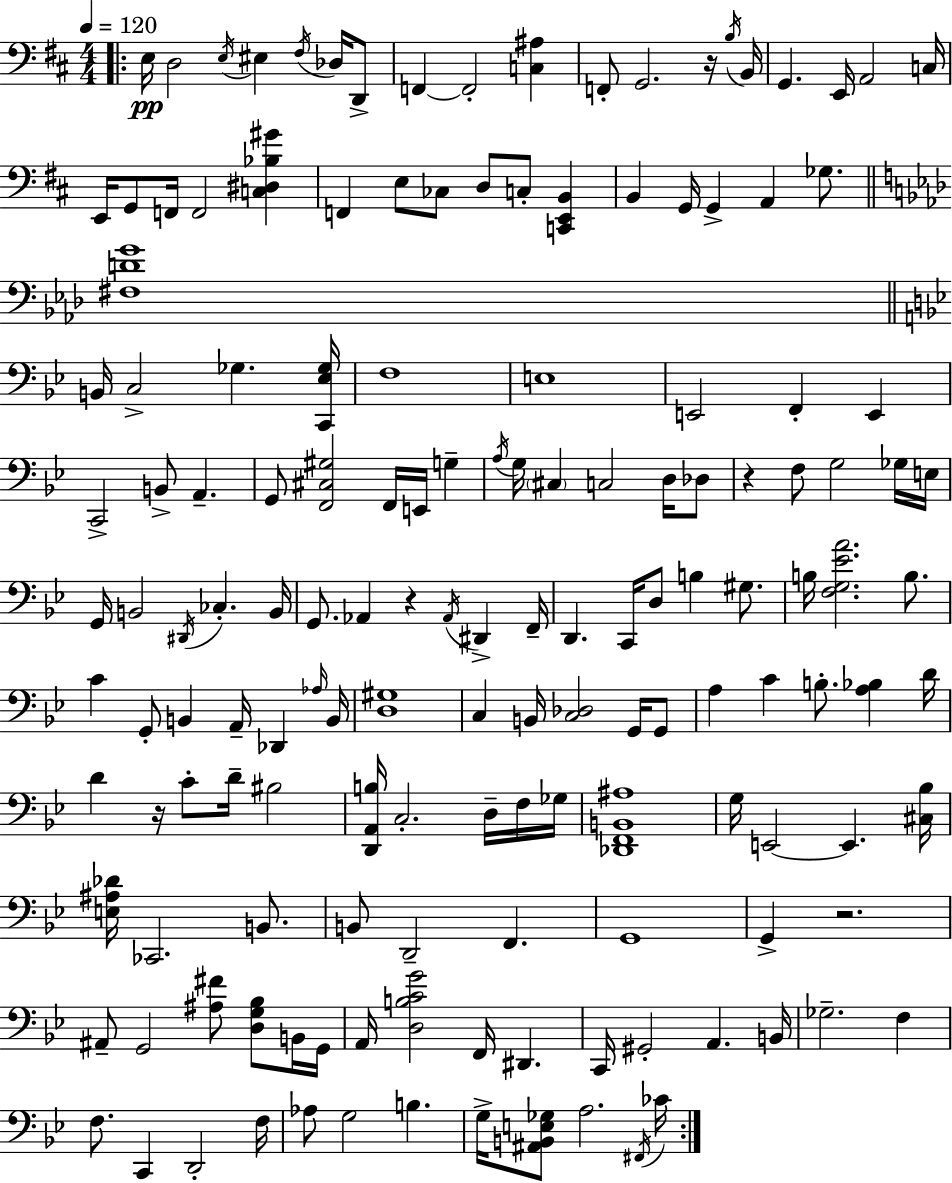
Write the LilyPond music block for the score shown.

{
  \clef bass
  \numericTimeSignature
  \time 4/4
  \key d \major
  \tempo 4 = 120
  \repeat volta 2 { \bar ".|:" e16\pp d2 \acciaccatura { e16 } eis4 \acciaccatura { fis16 } des16 d,8-> | f,4~ f,2-. <c ais>4 | f,8-. g,2. r16 \acciaccatura { b16 } b,16 | g,4. e,16 a,2 c16 | \break e,16 g,8 f,16 f,2 <c dis bes gis'>4 | f,4 e8 ces8 d8 c8-. <c, e, b,>4 | b,4 g,16 g,4-> a,4 ges8. | \bar "||" \break \key f \minor <fis d' g'>1 | \bar "||" \break \key g \minor b,16 c2-> ges4. <c, ees ges>16 | f1 | e1 | e,2 f,4-. e,4 | \break c,2-> b,8-> a,4.-- | g,8 <f, cis gis>2 f,16 e,16 g4-- | \acciaccatura { a16 } g16 \parenthesize cis4 c2 d16 des8 | r4 f8 g2 ges16 e16 | \break g,16 b,2 \acciaccatura { dis,16 } ces4.-. b,16 | g,8. aes,4 r4 \acciaccatura { aes,16 } dis,4-> f,16-- | d,4. c,16 d8 b4 gis8. | b16 <f g ees' a'>2. b8. | \break c'4 g,8-. b,4 a,16-- des,4 \grace { aes16 } b,16 | <d gis>1 | c4 b,16 <c des>2 g,16 g,8 | a4 c'4 b8.-. <a bes>4 d'16 | \break d'4 r16 c'8-. d'16-- bis2 | <d, a, b>16 c2.-. d16-- f16 ges16 | <des, f, b, ais>1 | g16 e,2~ e,4. <cis bes>16 | \break <e ais des'>16 ces,2. b,8. | b,8 d,2-- f,4. | g,1 | g,4-> r2. | \break ais,8-- g,2 <ais fis'>8 <d g bes>8 b,16 g,16 | a,16 <d b c' g'>2 f,16 dis,4. | c,16 gis,2-. a,4. b,16 | ges2.-- f4 | \break f8. c,4 d,2-. f16 | aes8 g2 b4. | g16-> <ais, b, e ges>8 a2. \acciaccatura { fis,16 } ces'16 | }
}